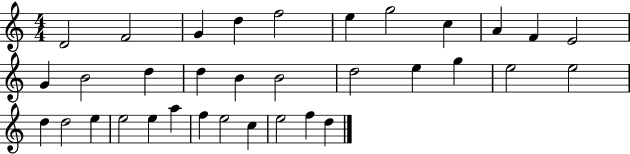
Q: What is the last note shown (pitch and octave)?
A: D5